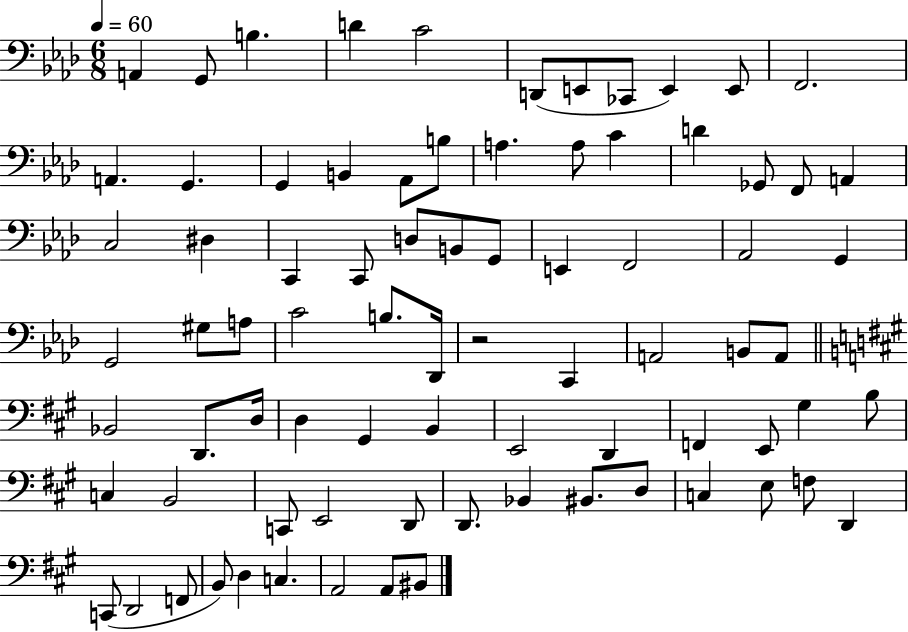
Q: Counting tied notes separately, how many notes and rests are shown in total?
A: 80